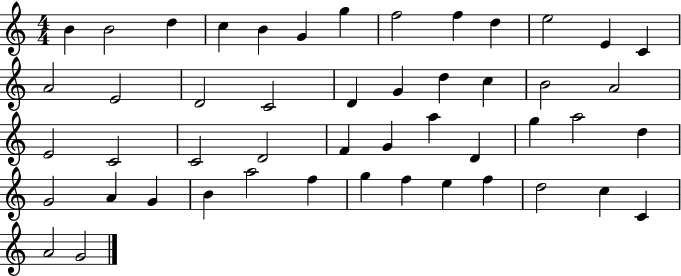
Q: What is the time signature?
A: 4/4